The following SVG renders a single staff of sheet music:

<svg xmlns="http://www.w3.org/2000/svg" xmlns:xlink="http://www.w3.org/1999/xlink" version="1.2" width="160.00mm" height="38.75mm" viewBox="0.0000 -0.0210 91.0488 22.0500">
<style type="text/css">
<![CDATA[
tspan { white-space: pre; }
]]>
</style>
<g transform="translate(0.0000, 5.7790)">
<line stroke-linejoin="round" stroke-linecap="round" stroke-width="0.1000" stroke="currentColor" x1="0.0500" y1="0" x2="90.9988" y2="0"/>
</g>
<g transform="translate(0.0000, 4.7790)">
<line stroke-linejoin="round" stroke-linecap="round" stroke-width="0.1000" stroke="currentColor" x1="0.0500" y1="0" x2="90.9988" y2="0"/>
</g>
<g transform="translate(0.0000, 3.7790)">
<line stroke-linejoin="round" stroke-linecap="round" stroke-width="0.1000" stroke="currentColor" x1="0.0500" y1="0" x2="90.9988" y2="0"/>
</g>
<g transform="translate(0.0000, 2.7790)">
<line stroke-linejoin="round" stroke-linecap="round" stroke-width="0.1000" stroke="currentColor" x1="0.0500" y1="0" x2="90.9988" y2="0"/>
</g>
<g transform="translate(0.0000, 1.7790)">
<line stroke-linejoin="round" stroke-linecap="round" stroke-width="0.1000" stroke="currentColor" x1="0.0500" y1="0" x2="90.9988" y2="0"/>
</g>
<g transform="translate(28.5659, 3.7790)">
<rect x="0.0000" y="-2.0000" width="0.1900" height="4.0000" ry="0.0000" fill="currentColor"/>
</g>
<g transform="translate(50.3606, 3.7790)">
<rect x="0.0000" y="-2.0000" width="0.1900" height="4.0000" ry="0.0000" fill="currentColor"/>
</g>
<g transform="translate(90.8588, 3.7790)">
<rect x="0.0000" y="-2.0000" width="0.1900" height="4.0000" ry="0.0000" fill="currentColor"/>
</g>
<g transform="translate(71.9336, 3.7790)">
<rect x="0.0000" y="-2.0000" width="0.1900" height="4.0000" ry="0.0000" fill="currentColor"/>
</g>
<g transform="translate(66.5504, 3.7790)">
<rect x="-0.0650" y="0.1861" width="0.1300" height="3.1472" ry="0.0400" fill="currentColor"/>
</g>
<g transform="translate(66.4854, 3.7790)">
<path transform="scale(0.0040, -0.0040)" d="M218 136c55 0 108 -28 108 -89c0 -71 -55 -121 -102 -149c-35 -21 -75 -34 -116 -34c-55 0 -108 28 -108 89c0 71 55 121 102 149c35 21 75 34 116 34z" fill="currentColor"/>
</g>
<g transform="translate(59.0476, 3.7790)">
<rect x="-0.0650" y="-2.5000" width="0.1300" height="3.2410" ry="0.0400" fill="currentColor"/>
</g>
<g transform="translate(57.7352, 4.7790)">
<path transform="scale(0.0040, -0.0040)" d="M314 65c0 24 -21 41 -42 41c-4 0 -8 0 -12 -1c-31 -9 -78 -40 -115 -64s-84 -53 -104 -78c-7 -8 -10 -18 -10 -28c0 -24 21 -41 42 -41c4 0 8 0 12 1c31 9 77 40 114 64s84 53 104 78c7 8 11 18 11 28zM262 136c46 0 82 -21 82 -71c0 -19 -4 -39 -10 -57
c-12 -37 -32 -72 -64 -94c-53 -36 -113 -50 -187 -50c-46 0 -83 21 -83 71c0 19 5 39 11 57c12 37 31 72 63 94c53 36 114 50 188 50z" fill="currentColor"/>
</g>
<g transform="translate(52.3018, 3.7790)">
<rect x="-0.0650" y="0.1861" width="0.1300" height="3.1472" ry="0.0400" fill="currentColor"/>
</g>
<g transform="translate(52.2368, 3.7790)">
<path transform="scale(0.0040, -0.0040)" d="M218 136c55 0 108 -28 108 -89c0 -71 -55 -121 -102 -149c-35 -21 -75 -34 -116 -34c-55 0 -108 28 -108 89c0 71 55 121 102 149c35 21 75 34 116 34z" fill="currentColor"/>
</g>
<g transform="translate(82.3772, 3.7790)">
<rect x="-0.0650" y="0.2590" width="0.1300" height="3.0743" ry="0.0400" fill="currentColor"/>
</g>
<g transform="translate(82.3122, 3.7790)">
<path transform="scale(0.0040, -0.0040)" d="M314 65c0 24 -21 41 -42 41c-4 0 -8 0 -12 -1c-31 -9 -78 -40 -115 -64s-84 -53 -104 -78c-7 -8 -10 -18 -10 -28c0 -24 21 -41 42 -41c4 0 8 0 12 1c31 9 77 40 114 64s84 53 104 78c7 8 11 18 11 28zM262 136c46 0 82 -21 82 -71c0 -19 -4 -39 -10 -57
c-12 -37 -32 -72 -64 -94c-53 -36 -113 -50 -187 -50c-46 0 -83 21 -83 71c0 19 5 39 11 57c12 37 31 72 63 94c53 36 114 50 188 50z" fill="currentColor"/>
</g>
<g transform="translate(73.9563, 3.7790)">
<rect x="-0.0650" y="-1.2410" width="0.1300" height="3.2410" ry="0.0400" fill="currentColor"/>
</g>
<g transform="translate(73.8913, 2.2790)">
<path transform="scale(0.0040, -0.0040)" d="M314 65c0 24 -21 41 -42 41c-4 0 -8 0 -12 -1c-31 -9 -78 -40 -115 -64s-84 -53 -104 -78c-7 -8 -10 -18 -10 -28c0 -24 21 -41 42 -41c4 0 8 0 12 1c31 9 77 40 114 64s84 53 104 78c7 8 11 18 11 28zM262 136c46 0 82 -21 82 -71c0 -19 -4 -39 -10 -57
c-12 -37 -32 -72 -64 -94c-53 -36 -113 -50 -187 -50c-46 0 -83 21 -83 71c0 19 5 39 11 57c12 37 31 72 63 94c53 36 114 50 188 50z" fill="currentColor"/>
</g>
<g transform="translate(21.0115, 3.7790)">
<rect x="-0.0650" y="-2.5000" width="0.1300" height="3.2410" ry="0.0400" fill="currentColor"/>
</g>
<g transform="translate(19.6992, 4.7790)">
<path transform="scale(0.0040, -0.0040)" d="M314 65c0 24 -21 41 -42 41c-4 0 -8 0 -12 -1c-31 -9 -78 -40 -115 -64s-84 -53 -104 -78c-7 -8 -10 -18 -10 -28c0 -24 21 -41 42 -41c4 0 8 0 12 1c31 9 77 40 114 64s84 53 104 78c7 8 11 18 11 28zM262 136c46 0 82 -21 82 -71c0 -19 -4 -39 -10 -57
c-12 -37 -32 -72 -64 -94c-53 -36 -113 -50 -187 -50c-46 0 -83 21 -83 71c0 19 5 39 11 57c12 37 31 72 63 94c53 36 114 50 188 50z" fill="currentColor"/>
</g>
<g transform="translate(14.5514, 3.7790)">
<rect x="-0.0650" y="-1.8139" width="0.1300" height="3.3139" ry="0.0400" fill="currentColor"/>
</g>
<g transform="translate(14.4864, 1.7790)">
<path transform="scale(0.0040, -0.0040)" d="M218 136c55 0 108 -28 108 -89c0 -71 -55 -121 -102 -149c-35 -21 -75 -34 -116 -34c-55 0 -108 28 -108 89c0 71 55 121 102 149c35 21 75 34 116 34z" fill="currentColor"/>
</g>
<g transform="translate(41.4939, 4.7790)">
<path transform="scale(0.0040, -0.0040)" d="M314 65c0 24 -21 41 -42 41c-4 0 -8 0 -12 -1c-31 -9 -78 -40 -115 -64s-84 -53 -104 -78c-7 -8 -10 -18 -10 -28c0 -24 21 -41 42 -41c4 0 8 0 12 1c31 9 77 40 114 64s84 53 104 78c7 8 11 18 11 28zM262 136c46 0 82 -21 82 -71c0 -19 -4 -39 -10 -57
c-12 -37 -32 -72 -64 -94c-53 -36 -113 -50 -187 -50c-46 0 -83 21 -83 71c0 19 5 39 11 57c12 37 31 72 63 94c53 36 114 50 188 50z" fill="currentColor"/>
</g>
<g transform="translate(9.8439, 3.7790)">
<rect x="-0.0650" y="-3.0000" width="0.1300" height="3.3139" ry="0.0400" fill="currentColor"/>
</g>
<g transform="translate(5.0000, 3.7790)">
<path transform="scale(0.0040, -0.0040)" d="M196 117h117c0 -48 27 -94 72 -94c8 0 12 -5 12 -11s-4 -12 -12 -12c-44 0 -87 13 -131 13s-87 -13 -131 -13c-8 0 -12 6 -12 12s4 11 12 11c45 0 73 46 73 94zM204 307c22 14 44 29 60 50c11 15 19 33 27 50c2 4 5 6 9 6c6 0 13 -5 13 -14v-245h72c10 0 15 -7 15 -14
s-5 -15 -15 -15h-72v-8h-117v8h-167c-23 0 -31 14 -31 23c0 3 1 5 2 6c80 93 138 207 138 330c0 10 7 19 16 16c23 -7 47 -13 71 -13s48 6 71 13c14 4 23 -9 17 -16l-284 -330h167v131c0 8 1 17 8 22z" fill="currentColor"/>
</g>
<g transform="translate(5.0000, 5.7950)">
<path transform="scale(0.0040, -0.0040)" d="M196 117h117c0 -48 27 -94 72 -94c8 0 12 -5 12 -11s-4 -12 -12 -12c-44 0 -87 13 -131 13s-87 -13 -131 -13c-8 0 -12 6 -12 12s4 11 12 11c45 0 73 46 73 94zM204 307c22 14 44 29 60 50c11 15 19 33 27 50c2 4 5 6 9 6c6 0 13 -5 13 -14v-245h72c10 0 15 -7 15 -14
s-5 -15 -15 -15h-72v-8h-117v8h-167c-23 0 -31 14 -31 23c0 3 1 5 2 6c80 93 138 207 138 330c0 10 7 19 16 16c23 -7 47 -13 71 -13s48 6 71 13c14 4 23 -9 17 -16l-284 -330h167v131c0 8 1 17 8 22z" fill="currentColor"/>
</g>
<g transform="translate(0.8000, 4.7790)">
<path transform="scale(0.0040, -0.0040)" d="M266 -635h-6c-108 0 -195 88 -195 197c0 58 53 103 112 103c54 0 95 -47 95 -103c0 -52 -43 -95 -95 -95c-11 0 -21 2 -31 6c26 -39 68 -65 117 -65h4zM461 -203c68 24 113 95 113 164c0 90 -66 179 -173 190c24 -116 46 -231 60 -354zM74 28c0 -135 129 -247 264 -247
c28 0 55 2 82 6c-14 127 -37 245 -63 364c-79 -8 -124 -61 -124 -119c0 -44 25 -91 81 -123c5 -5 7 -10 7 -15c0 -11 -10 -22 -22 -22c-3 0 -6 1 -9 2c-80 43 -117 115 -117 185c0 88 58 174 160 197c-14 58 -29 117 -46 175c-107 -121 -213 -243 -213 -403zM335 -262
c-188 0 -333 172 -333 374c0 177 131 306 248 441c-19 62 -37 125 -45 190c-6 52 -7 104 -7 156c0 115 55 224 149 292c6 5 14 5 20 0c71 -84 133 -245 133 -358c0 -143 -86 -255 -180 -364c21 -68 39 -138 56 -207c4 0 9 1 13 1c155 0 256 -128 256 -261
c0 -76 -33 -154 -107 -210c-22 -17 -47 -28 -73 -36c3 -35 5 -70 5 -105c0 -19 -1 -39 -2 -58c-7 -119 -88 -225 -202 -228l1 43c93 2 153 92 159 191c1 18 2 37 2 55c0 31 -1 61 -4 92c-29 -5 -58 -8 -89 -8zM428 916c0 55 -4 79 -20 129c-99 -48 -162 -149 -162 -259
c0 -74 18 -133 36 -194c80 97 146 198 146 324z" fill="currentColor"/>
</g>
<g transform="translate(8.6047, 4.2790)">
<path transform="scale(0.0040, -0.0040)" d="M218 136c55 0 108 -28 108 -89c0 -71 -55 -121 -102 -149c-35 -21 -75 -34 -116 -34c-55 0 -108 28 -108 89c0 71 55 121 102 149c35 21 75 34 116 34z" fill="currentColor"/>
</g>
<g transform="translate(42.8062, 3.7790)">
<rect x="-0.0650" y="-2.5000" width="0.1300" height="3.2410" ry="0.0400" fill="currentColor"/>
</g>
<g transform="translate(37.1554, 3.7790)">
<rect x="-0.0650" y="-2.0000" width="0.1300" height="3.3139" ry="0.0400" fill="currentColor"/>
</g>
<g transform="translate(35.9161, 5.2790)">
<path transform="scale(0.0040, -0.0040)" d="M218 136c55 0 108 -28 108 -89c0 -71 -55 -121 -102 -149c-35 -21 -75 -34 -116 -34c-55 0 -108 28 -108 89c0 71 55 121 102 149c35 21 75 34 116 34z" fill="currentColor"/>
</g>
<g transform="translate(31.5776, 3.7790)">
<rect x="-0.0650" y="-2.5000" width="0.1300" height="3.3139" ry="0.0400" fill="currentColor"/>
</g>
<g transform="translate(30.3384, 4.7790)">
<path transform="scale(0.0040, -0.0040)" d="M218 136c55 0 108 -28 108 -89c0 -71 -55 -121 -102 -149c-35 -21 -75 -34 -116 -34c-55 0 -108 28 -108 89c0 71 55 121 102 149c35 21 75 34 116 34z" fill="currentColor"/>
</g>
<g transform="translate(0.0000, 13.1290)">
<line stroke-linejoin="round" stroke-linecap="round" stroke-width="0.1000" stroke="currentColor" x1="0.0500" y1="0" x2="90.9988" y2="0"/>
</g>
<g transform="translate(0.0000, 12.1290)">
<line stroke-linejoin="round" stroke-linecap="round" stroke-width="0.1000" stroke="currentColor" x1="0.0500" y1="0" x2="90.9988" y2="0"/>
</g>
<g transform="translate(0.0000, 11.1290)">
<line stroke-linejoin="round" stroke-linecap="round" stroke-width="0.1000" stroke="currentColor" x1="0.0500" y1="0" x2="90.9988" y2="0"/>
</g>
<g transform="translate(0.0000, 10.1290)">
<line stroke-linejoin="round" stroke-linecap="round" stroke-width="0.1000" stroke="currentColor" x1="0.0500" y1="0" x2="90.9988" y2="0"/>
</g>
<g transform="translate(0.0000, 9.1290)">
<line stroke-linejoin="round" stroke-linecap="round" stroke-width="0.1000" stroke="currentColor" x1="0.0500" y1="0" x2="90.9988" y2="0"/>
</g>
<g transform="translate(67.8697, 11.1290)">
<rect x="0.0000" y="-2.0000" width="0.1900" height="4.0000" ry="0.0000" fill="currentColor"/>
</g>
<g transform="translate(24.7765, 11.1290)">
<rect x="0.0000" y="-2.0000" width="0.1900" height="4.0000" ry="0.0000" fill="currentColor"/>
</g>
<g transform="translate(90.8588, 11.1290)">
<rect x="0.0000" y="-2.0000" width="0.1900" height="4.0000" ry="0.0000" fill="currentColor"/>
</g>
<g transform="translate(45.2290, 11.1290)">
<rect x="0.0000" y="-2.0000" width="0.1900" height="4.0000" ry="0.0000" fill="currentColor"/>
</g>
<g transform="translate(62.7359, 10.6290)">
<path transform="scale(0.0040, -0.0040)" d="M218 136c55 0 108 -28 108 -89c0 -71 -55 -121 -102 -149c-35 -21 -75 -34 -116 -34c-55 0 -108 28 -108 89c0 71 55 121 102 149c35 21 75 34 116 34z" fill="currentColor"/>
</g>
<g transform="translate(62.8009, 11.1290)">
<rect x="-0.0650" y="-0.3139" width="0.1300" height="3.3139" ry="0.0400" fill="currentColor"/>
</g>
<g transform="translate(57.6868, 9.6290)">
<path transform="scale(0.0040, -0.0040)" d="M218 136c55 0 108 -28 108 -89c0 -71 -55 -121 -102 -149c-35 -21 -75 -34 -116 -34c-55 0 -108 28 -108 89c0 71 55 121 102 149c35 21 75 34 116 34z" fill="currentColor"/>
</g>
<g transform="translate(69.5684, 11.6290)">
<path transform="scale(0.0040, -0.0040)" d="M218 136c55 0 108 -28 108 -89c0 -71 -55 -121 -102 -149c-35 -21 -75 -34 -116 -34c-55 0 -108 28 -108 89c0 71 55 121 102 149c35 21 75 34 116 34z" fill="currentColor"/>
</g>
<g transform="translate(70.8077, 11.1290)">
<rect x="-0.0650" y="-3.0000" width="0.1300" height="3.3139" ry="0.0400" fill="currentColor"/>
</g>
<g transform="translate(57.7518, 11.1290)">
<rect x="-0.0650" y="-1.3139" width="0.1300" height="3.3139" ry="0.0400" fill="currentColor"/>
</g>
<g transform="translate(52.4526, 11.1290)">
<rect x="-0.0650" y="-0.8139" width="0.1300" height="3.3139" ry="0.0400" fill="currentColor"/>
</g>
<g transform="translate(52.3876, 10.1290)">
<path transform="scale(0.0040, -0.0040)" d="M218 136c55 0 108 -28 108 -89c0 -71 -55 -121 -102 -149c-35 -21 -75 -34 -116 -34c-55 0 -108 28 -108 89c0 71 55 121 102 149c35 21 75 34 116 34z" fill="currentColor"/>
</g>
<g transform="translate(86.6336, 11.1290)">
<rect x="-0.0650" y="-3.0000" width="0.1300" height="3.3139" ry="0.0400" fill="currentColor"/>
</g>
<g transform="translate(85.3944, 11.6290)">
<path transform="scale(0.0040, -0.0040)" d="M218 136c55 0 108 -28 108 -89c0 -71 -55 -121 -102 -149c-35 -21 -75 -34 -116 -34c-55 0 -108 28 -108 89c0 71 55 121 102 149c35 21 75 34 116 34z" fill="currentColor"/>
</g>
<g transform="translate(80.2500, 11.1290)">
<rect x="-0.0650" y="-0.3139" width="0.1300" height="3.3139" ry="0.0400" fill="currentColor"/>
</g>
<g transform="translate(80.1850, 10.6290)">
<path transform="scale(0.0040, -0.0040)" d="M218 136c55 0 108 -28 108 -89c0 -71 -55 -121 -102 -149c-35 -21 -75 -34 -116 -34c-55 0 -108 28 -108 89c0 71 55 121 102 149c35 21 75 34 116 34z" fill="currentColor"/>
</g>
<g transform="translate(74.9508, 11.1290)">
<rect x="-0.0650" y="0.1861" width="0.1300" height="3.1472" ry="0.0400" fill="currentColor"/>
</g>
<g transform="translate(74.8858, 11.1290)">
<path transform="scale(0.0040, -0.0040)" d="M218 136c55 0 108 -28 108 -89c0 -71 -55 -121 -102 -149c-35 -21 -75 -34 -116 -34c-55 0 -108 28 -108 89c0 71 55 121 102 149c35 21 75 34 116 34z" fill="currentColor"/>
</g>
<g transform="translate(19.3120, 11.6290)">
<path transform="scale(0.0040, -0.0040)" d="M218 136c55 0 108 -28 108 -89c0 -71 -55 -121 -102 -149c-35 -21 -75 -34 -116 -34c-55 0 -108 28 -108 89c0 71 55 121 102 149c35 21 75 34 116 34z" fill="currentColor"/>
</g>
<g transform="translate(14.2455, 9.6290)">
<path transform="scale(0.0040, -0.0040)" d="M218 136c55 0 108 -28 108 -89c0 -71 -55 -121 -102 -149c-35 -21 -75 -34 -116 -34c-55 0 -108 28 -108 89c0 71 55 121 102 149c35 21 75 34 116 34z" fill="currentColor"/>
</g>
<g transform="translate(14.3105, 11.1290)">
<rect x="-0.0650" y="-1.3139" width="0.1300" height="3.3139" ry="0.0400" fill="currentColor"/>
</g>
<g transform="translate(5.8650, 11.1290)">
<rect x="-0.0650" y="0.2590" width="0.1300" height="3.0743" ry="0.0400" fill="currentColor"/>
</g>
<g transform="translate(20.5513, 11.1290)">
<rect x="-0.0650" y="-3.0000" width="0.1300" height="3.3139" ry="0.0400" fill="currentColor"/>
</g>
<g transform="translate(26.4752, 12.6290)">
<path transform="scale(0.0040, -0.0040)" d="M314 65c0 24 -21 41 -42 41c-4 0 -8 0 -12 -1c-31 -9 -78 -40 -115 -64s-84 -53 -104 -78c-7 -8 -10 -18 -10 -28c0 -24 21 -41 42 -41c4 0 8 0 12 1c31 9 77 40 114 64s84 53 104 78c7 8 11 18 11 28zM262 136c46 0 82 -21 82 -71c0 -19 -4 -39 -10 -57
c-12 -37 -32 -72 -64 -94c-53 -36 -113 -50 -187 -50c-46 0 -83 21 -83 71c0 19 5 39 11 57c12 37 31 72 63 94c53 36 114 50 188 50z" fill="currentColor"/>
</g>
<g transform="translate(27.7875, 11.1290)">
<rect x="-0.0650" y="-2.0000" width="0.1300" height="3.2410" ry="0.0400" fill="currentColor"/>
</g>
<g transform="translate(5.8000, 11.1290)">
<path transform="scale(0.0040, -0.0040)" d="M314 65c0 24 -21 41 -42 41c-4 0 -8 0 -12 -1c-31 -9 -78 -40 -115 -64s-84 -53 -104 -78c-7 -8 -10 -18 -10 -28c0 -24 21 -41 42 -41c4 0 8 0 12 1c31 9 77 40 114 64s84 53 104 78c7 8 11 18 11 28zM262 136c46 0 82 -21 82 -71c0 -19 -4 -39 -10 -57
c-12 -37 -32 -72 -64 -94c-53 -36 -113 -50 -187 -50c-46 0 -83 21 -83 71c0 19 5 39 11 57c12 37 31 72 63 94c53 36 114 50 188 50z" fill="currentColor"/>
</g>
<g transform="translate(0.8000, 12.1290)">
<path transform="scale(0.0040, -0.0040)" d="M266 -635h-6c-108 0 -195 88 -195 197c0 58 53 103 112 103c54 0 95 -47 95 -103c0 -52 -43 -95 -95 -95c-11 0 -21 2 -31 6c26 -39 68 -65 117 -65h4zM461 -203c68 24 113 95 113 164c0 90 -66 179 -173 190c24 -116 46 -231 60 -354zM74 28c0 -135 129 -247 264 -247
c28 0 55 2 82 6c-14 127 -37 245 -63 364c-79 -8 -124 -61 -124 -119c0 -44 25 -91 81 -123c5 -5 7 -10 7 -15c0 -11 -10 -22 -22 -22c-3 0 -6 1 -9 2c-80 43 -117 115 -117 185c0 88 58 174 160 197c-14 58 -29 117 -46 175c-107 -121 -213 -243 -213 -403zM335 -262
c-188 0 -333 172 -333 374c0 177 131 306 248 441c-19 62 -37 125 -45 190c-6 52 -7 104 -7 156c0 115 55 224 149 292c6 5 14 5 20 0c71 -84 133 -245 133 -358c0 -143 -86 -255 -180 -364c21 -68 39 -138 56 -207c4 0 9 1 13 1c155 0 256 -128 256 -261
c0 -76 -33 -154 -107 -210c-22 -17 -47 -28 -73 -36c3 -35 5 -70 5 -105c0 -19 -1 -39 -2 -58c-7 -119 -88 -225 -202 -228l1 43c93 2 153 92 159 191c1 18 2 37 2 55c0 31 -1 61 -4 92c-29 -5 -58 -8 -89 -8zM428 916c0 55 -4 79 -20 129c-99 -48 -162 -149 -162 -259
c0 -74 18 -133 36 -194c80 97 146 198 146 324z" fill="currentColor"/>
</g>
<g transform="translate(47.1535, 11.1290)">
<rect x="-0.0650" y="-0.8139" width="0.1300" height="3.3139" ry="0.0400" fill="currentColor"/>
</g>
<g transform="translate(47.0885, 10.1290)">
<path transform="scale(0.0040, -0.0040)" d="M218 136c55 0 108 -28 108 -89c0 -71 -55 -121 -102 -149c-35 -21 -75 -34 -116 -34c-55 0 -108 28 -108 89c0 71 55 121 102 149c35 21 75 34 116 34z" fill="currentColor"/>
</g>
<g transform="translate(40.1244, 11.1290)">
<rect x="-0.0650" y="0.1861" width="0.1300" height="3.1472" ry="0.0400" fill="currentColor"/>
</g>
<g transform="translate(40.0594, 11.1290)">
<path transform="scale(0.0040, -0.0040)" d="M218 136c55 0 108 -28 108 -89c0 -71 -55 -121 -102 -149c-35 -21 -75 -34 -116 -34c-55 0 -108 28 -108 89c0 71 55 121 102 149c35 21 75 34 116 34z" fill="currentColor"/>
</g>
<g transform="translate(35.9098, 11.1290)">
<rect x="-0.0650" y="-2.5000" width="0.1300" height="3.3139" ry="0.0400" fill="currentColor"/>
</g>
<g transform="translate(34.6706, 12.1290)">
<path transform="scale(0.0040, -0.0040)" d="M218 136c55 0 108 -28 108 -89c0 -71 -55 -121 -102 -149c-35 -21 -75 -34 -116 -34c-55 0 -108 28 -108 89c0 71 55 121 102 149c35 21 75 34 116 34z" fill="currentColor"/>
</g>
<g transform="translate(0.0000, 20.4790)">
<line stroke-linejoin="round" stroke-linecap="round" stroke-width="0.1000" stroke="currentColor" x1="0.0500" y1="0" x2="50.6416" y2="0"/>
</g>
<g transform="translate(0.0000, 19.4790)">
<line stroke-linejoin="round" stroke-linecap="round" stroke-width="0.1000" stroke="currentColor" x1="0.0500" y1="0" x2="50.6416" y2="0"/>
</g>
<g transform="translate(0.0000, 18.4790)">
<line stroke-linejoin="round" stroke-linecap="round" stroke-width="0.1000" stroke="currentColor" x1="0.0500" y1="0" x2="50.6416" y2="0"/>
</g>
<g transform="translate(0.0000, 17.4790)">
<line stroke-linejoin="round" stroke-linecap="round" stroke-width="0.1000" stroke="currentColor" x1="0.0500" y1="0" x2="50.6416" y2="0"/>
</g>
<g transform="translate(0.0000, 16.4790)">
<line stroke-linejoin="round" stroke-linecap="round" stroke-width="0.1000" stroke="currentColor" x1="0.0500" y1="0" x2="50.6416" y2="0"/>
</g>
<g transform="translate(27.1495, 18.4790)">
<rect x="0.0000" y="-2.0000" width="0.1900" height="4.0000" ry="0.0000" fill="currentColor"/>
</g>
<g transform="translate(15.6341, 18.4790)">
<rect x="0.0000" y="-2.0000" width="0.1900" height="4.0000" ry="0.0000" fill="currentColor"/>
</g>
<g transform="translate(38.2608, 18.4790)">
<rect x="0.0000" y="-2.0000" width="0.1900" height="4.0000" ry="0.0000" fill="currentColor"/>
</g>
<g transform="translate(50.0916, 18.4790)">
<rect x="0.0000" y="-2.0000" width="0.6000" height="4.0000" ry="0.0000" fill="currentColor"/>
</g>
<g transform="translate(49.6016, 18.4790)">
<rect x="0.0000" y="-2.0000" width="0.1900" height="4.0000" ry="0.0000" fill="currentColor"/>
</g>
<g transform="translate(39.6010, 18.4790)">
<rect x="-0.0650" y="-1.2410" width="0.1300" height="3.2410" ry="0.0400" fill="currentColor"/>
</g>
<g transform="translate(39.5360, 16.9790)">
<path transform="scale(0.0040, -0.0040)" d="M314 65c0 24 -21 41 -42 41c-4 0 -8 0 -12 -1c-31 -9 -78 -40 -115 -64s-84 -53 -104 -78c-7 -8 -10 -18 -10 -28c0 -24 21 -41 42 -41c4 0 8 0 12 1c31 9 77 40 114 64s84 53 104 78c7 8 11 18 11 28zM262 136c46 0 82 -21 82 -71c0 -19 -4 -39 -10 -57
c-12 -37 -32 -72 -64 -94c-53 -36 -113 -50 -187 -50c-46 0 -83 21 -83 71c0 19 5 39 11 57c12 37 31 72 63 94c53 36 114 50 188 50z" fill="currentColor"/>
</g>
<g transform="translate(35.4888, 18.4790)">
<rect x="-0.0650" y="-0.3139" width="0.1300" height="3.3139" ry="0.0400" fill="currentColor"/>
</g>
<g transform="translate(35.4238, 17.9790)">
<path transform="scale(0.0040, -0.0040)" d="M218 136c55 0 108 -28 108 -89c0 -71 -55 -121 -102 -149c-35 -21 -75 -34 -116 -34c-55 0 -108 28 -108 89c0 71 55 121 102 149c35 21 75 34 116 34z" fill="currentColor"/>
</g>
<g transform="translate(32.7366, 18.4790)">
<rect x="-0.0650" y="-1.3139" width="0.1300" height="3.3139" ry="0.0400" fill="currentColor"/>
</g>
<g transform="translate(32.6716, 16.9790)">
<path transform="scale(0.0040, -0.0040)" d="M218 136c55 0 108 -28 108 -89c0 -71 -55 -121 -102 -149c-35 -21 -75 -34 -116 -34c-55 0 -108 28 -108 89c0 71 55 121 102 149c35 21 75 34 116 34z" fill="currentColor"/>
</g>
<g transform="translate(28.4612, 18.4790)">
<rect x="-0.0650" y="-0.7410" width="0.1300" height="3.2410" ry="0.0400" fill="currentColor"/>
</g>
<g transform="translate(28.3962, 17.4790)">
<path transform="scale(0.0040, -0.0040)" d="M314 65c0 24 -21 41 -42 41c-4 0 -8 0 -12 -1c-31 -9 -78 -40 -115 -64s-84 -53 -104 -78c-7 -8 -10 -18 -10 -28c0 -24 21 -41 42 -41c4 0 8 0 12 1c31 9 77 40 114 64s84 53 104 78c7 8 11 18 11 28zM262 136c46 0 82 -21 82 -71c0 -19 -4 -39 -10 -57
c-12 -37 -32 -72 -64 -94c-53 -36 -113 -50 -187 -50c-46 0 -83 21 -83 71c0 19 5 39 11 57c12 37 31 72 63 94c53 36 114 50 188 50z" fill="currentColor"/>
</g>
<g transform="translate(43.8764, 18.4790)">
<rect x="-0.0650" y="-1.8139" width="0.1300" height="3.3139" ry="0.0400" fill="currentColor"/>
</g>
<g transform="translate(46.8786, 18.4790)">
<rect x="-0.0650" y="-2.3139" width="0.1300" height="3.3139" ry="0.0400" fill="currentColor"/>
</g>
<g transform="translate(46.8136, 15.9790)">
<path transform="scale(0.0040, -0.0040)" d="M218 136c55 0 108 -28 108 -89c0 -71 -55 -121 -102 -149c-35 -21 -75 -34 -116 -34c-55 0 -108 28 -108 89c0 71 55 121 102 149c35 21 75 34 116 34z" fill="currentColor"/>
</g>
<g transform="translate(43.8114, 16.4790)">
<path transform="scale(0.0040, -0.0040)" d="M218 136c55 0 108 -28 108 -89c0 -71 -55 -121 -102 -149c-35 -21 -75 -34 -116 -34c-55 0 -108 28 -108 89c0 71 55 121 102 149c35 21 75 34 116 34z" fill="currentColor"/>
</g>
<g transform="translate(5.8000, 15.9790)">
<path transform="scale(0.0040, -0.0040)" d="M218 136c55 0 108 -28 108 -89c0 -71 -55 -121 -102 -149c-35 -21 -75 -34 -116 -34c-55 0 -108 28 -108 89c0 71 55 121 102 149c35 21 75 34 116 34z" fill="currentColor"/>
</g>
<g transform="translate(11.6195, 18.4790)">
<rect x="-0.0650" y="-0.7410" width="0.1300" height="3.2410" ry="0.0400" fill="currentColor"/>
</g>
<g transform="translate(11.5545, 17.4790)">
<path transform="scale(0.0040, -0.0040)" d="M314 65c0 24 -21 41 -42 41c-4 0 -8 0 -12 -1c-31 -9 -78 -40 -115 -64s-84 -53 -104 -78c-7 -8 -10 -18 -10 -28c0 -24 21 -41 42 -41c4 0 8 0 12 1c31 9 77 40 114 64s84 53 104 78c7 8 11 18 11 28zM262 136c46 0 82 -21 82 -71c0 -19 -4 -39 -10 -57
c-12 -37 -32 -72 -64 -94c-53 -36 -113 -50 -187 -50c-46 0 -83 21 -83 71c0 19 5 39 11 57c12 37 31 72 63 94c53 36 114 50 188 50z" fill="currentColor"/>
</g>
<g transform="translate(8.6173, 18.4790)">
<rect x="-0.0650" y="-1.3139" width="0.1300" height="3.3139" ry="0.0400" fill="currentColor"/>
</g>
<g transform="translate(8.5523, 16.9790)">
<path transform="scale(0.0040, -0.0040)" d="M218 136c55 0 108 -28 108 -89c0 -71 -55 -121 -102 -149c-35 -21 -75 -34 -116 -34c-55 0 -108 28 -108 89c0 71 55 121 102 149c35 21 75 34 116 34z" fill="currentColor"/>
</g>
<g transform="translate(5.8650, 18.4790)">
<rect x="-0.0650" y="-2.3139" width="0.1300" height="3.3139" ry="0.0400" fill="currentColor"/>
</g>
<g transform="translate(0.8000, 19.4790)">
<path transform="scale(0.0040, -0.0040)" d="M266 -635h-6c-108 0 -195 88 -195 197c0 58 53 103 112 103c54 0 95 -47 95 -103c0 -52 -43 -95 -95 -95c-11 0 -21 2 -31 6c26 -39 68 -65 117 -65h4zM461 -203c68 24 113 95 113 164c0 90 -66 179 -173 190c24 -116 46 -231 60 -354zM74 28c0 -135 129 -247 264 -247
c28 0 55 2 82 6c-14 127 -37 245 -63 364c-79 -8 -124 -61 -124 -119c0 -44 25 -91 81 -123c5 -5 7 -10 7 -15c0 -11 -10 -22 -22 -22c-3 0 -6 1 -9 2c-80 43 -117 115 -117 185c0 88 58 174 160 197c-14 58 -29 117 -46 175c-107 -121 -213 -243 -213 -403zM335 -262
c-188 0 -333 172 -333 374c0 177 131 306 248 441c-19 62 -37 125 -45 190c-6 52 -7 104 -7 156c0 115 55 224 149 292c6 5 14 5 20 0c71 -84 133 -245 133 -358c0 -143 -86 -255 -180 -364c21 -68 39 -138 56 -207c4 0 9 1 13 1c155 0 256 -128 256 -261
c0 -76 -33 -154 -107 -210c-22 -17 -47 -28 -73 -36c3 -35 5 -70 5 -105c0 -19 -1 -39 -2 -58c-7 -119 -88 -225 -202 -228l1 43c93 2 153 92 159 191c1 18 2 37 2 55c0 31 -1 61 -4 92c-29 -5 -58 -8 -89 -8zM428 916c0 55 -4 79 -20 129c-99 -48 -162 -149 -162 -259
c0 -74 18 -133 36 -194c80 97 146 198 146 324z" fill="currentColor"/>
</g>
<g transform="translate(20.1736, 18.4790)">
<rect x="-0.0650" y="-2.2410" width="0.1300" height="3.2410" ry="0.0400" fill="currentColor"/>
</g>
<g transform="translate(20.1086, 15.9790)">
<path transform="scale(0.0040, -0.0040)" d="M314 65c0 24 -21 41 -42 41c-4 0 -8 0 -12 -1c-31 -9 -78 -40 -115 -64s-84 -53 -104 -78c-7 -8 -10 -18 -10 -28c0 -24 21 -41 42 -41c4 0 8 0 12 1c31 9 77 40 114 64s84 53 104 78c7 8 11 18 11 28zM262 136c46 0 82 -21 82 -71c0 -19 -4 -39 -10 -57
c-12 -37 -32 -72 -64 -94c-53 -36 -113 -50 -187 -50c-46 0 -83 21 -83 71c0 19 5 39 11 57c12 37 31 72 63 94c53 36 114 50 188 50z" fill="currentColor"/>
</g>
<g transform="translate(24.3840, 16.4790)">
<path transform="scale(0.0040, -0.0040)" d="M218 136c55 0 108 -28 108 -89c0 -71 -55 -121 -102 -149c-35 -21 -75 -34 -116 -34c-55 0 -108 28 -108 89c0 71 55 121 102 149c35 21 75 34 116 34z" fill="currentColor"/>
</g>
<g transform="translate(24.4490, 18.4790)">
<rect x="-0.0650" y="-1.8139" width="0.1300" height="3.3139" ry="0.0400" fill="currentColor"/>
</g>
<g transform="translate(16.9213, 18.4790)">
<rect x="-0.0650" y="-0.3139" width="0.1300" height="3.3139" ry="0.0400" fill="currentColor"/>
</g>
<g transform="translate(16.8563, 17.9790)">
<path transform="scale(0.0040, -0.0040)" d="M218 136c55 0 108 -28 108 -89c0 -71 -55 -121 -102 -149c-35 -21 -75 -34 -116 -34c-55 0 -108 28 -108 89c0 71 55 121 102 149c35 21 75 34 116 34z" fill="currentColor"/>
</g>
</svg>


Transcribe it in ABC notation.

X:1
T:
M:4/4
L:1/8
K:C
A2 f2 G4 | G2 F2 G4 | B2 G4 B2 | e4 B4 |
B4 e2 A2 | F4 G2 B2 | d2 d2 e2 c2 | A2 B2 c2 A2 |
g2 e2 d4 | c2 g4 f2 | d4 e2 c2 | e4 f2 g2 |]